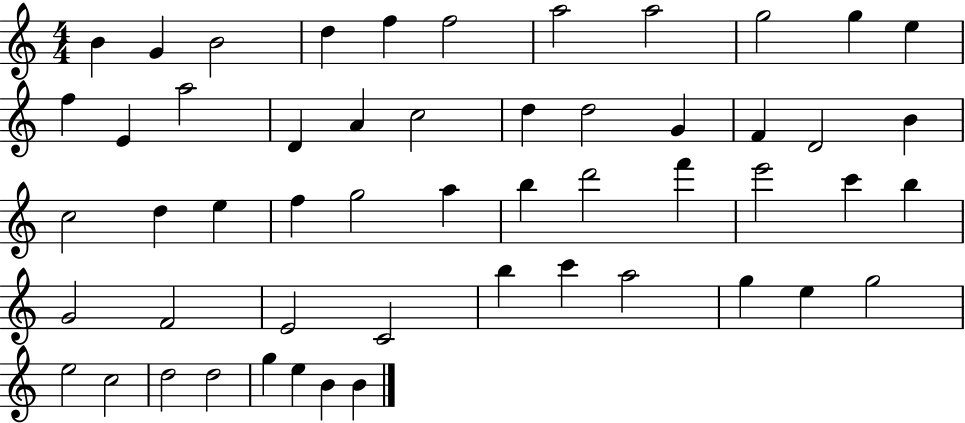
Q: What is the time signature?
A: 4/4